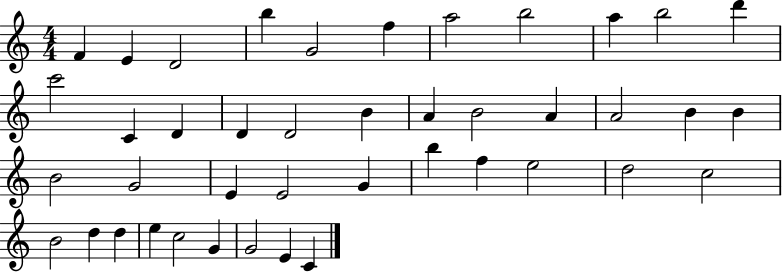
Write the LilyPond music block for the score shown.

{
  \clef treble
  \numericTimeSignature
  \time 4/4
  \key c \major
  f'4 e'4 d'2 | b''4 g'2 f''4 | a''2 b''2 | a''4 b''2 d'''4 | \break c'''2 c'4 d'4 | d'4 d'2 b'4 | a'4 b'2 a'4 | a'2 b'4 b'4 | \break b'2 g'2 | e'4 e'2 g'4 | b''4 f''4 e''2 | d''2 c''2 | \break b'2 d''4 d''4 | e''4 c''2 g'4 | g'2 e'4 c'4 | \bar "|."
}